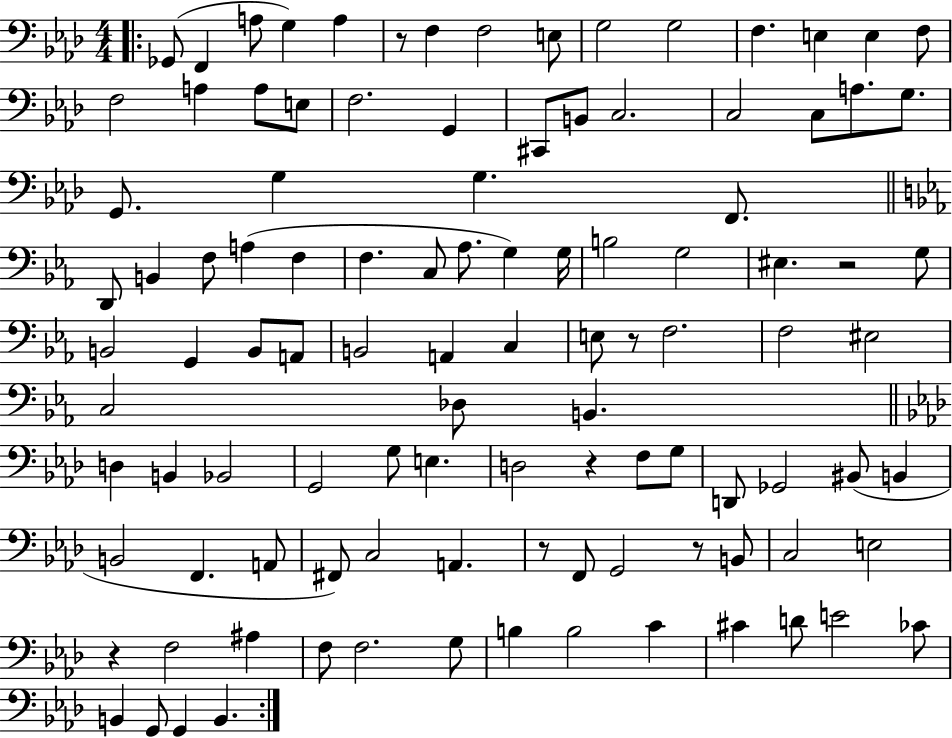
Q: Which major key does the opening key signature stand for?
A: Ab major